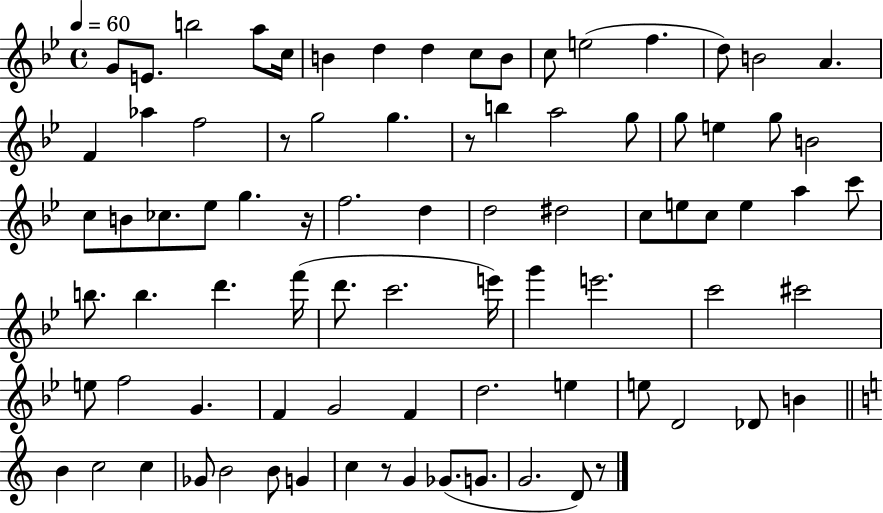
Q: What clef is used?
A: treble